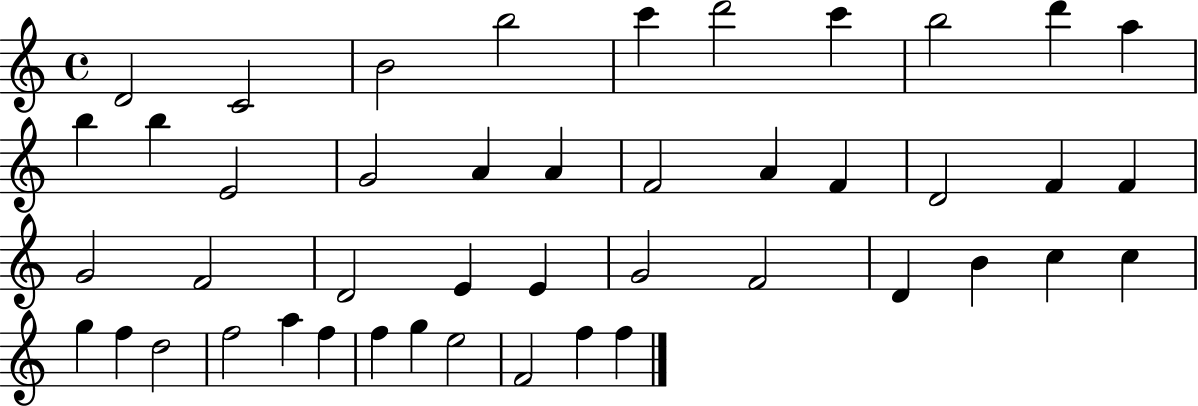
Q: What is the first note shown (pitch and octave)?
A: D4